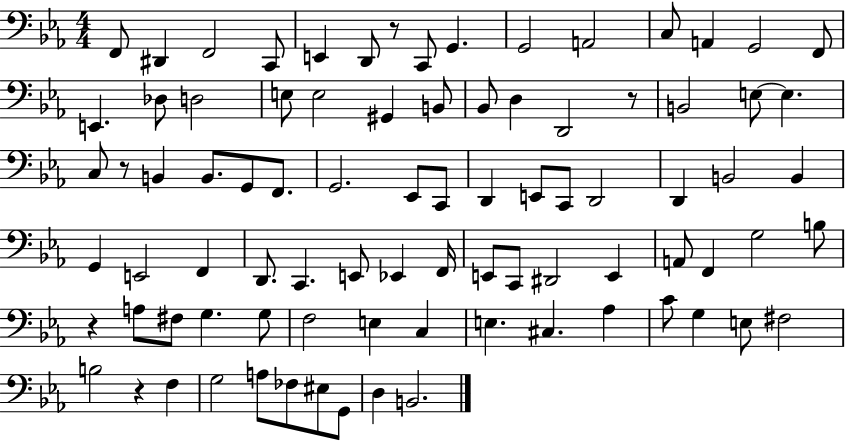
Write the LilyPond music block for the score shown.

{
  \clef bass
  \numericTimeSignature
  \time 4/4
  \key ees \major
  f,8 dis,4 f,2 c,8 | e,4 d,8 r8 c,8 g,4. | g,2 a,2 | c8 a,4 g,2 f,8 | \break e,4. des8 d2 | e8 e2 gis,4 b,8 | bes,8 d4 d,2 r8 | b,2 e8~ e4. | \break c8 r8 b,4 b,8. g,8 f,8. | g,2. ees,8 c,8 | d,4 e,8 c,8 d,2 | d,4 b,2 b,4 | \break g,4 e,2 f,4 | d,8. c,4. e,8 ees,4 f,16 | e,8 c,8 dis,2 e,4 | a,8 f,4 g2 b8 | \break r4 a8 fis8 g4. g8 | f2 e4 c4 | e4. cis4. aes4 | c'8 g4 e8 fis2 | \break b2 r4 f4 | g2 a8 fes8 eis8 g,8 | d4 b,2. | \bar "|."
}